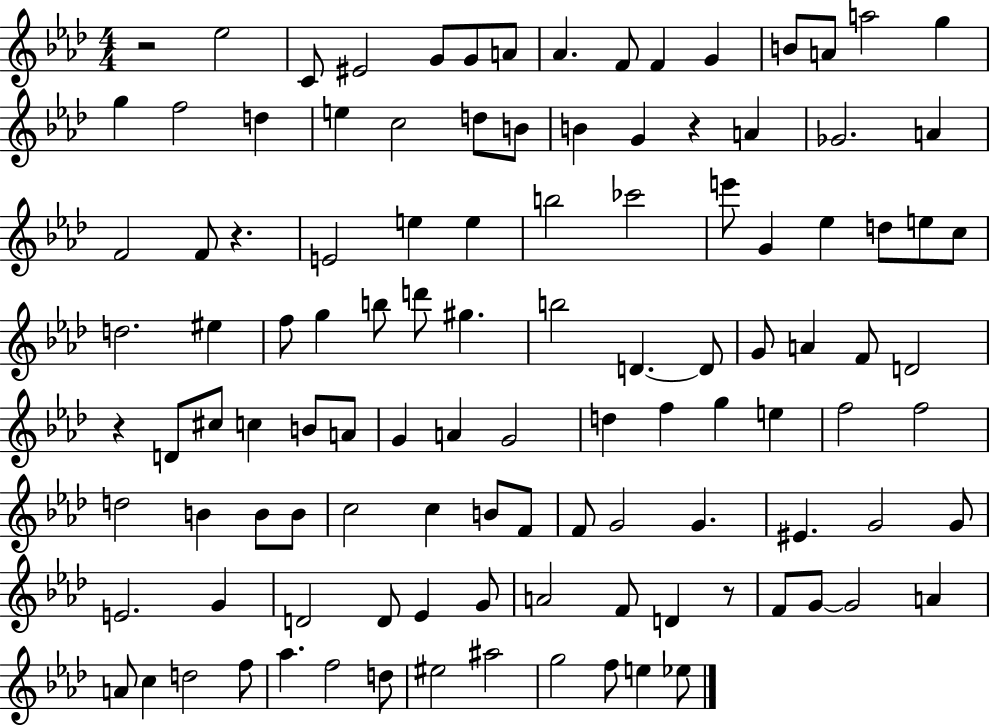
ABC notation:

X:1
T:
M:4/4
L:1/8
K:Ab
z4 e4 | C ^E4 G G =A | A3 F F2 G2 | =B =A =a4 g2 |
g2 f4 =d2 | =e2 c4 =d =B | =B2 G2 z2 =A2 | _G6 =A2 |
F4 F z3 | =E4 =e2 =e2 | =b4 _c'4 | =e' G2 _e2 =d =e c |
=d6 ^e2 | f g2 =b =d' ^g3 | =b4 =D3- =D | G =A2 F =D4 |
z2 =D ^c =c2 =B =A | G2 =A2 G4 | =d2 f2 g2 =e2 | f4 f4 |
=d4 =B2 =B =B | c4 c2 =B F | F G4 G3 | ^E3 G4 G |
=E6 G2 | =D4 =D E2 G | =A4 F =D2 z | F G- G4 =A2 |
=A c2 =d4 f | a3 f4 =d | ^e4 ^a4 | g4 f =e2 _e |]